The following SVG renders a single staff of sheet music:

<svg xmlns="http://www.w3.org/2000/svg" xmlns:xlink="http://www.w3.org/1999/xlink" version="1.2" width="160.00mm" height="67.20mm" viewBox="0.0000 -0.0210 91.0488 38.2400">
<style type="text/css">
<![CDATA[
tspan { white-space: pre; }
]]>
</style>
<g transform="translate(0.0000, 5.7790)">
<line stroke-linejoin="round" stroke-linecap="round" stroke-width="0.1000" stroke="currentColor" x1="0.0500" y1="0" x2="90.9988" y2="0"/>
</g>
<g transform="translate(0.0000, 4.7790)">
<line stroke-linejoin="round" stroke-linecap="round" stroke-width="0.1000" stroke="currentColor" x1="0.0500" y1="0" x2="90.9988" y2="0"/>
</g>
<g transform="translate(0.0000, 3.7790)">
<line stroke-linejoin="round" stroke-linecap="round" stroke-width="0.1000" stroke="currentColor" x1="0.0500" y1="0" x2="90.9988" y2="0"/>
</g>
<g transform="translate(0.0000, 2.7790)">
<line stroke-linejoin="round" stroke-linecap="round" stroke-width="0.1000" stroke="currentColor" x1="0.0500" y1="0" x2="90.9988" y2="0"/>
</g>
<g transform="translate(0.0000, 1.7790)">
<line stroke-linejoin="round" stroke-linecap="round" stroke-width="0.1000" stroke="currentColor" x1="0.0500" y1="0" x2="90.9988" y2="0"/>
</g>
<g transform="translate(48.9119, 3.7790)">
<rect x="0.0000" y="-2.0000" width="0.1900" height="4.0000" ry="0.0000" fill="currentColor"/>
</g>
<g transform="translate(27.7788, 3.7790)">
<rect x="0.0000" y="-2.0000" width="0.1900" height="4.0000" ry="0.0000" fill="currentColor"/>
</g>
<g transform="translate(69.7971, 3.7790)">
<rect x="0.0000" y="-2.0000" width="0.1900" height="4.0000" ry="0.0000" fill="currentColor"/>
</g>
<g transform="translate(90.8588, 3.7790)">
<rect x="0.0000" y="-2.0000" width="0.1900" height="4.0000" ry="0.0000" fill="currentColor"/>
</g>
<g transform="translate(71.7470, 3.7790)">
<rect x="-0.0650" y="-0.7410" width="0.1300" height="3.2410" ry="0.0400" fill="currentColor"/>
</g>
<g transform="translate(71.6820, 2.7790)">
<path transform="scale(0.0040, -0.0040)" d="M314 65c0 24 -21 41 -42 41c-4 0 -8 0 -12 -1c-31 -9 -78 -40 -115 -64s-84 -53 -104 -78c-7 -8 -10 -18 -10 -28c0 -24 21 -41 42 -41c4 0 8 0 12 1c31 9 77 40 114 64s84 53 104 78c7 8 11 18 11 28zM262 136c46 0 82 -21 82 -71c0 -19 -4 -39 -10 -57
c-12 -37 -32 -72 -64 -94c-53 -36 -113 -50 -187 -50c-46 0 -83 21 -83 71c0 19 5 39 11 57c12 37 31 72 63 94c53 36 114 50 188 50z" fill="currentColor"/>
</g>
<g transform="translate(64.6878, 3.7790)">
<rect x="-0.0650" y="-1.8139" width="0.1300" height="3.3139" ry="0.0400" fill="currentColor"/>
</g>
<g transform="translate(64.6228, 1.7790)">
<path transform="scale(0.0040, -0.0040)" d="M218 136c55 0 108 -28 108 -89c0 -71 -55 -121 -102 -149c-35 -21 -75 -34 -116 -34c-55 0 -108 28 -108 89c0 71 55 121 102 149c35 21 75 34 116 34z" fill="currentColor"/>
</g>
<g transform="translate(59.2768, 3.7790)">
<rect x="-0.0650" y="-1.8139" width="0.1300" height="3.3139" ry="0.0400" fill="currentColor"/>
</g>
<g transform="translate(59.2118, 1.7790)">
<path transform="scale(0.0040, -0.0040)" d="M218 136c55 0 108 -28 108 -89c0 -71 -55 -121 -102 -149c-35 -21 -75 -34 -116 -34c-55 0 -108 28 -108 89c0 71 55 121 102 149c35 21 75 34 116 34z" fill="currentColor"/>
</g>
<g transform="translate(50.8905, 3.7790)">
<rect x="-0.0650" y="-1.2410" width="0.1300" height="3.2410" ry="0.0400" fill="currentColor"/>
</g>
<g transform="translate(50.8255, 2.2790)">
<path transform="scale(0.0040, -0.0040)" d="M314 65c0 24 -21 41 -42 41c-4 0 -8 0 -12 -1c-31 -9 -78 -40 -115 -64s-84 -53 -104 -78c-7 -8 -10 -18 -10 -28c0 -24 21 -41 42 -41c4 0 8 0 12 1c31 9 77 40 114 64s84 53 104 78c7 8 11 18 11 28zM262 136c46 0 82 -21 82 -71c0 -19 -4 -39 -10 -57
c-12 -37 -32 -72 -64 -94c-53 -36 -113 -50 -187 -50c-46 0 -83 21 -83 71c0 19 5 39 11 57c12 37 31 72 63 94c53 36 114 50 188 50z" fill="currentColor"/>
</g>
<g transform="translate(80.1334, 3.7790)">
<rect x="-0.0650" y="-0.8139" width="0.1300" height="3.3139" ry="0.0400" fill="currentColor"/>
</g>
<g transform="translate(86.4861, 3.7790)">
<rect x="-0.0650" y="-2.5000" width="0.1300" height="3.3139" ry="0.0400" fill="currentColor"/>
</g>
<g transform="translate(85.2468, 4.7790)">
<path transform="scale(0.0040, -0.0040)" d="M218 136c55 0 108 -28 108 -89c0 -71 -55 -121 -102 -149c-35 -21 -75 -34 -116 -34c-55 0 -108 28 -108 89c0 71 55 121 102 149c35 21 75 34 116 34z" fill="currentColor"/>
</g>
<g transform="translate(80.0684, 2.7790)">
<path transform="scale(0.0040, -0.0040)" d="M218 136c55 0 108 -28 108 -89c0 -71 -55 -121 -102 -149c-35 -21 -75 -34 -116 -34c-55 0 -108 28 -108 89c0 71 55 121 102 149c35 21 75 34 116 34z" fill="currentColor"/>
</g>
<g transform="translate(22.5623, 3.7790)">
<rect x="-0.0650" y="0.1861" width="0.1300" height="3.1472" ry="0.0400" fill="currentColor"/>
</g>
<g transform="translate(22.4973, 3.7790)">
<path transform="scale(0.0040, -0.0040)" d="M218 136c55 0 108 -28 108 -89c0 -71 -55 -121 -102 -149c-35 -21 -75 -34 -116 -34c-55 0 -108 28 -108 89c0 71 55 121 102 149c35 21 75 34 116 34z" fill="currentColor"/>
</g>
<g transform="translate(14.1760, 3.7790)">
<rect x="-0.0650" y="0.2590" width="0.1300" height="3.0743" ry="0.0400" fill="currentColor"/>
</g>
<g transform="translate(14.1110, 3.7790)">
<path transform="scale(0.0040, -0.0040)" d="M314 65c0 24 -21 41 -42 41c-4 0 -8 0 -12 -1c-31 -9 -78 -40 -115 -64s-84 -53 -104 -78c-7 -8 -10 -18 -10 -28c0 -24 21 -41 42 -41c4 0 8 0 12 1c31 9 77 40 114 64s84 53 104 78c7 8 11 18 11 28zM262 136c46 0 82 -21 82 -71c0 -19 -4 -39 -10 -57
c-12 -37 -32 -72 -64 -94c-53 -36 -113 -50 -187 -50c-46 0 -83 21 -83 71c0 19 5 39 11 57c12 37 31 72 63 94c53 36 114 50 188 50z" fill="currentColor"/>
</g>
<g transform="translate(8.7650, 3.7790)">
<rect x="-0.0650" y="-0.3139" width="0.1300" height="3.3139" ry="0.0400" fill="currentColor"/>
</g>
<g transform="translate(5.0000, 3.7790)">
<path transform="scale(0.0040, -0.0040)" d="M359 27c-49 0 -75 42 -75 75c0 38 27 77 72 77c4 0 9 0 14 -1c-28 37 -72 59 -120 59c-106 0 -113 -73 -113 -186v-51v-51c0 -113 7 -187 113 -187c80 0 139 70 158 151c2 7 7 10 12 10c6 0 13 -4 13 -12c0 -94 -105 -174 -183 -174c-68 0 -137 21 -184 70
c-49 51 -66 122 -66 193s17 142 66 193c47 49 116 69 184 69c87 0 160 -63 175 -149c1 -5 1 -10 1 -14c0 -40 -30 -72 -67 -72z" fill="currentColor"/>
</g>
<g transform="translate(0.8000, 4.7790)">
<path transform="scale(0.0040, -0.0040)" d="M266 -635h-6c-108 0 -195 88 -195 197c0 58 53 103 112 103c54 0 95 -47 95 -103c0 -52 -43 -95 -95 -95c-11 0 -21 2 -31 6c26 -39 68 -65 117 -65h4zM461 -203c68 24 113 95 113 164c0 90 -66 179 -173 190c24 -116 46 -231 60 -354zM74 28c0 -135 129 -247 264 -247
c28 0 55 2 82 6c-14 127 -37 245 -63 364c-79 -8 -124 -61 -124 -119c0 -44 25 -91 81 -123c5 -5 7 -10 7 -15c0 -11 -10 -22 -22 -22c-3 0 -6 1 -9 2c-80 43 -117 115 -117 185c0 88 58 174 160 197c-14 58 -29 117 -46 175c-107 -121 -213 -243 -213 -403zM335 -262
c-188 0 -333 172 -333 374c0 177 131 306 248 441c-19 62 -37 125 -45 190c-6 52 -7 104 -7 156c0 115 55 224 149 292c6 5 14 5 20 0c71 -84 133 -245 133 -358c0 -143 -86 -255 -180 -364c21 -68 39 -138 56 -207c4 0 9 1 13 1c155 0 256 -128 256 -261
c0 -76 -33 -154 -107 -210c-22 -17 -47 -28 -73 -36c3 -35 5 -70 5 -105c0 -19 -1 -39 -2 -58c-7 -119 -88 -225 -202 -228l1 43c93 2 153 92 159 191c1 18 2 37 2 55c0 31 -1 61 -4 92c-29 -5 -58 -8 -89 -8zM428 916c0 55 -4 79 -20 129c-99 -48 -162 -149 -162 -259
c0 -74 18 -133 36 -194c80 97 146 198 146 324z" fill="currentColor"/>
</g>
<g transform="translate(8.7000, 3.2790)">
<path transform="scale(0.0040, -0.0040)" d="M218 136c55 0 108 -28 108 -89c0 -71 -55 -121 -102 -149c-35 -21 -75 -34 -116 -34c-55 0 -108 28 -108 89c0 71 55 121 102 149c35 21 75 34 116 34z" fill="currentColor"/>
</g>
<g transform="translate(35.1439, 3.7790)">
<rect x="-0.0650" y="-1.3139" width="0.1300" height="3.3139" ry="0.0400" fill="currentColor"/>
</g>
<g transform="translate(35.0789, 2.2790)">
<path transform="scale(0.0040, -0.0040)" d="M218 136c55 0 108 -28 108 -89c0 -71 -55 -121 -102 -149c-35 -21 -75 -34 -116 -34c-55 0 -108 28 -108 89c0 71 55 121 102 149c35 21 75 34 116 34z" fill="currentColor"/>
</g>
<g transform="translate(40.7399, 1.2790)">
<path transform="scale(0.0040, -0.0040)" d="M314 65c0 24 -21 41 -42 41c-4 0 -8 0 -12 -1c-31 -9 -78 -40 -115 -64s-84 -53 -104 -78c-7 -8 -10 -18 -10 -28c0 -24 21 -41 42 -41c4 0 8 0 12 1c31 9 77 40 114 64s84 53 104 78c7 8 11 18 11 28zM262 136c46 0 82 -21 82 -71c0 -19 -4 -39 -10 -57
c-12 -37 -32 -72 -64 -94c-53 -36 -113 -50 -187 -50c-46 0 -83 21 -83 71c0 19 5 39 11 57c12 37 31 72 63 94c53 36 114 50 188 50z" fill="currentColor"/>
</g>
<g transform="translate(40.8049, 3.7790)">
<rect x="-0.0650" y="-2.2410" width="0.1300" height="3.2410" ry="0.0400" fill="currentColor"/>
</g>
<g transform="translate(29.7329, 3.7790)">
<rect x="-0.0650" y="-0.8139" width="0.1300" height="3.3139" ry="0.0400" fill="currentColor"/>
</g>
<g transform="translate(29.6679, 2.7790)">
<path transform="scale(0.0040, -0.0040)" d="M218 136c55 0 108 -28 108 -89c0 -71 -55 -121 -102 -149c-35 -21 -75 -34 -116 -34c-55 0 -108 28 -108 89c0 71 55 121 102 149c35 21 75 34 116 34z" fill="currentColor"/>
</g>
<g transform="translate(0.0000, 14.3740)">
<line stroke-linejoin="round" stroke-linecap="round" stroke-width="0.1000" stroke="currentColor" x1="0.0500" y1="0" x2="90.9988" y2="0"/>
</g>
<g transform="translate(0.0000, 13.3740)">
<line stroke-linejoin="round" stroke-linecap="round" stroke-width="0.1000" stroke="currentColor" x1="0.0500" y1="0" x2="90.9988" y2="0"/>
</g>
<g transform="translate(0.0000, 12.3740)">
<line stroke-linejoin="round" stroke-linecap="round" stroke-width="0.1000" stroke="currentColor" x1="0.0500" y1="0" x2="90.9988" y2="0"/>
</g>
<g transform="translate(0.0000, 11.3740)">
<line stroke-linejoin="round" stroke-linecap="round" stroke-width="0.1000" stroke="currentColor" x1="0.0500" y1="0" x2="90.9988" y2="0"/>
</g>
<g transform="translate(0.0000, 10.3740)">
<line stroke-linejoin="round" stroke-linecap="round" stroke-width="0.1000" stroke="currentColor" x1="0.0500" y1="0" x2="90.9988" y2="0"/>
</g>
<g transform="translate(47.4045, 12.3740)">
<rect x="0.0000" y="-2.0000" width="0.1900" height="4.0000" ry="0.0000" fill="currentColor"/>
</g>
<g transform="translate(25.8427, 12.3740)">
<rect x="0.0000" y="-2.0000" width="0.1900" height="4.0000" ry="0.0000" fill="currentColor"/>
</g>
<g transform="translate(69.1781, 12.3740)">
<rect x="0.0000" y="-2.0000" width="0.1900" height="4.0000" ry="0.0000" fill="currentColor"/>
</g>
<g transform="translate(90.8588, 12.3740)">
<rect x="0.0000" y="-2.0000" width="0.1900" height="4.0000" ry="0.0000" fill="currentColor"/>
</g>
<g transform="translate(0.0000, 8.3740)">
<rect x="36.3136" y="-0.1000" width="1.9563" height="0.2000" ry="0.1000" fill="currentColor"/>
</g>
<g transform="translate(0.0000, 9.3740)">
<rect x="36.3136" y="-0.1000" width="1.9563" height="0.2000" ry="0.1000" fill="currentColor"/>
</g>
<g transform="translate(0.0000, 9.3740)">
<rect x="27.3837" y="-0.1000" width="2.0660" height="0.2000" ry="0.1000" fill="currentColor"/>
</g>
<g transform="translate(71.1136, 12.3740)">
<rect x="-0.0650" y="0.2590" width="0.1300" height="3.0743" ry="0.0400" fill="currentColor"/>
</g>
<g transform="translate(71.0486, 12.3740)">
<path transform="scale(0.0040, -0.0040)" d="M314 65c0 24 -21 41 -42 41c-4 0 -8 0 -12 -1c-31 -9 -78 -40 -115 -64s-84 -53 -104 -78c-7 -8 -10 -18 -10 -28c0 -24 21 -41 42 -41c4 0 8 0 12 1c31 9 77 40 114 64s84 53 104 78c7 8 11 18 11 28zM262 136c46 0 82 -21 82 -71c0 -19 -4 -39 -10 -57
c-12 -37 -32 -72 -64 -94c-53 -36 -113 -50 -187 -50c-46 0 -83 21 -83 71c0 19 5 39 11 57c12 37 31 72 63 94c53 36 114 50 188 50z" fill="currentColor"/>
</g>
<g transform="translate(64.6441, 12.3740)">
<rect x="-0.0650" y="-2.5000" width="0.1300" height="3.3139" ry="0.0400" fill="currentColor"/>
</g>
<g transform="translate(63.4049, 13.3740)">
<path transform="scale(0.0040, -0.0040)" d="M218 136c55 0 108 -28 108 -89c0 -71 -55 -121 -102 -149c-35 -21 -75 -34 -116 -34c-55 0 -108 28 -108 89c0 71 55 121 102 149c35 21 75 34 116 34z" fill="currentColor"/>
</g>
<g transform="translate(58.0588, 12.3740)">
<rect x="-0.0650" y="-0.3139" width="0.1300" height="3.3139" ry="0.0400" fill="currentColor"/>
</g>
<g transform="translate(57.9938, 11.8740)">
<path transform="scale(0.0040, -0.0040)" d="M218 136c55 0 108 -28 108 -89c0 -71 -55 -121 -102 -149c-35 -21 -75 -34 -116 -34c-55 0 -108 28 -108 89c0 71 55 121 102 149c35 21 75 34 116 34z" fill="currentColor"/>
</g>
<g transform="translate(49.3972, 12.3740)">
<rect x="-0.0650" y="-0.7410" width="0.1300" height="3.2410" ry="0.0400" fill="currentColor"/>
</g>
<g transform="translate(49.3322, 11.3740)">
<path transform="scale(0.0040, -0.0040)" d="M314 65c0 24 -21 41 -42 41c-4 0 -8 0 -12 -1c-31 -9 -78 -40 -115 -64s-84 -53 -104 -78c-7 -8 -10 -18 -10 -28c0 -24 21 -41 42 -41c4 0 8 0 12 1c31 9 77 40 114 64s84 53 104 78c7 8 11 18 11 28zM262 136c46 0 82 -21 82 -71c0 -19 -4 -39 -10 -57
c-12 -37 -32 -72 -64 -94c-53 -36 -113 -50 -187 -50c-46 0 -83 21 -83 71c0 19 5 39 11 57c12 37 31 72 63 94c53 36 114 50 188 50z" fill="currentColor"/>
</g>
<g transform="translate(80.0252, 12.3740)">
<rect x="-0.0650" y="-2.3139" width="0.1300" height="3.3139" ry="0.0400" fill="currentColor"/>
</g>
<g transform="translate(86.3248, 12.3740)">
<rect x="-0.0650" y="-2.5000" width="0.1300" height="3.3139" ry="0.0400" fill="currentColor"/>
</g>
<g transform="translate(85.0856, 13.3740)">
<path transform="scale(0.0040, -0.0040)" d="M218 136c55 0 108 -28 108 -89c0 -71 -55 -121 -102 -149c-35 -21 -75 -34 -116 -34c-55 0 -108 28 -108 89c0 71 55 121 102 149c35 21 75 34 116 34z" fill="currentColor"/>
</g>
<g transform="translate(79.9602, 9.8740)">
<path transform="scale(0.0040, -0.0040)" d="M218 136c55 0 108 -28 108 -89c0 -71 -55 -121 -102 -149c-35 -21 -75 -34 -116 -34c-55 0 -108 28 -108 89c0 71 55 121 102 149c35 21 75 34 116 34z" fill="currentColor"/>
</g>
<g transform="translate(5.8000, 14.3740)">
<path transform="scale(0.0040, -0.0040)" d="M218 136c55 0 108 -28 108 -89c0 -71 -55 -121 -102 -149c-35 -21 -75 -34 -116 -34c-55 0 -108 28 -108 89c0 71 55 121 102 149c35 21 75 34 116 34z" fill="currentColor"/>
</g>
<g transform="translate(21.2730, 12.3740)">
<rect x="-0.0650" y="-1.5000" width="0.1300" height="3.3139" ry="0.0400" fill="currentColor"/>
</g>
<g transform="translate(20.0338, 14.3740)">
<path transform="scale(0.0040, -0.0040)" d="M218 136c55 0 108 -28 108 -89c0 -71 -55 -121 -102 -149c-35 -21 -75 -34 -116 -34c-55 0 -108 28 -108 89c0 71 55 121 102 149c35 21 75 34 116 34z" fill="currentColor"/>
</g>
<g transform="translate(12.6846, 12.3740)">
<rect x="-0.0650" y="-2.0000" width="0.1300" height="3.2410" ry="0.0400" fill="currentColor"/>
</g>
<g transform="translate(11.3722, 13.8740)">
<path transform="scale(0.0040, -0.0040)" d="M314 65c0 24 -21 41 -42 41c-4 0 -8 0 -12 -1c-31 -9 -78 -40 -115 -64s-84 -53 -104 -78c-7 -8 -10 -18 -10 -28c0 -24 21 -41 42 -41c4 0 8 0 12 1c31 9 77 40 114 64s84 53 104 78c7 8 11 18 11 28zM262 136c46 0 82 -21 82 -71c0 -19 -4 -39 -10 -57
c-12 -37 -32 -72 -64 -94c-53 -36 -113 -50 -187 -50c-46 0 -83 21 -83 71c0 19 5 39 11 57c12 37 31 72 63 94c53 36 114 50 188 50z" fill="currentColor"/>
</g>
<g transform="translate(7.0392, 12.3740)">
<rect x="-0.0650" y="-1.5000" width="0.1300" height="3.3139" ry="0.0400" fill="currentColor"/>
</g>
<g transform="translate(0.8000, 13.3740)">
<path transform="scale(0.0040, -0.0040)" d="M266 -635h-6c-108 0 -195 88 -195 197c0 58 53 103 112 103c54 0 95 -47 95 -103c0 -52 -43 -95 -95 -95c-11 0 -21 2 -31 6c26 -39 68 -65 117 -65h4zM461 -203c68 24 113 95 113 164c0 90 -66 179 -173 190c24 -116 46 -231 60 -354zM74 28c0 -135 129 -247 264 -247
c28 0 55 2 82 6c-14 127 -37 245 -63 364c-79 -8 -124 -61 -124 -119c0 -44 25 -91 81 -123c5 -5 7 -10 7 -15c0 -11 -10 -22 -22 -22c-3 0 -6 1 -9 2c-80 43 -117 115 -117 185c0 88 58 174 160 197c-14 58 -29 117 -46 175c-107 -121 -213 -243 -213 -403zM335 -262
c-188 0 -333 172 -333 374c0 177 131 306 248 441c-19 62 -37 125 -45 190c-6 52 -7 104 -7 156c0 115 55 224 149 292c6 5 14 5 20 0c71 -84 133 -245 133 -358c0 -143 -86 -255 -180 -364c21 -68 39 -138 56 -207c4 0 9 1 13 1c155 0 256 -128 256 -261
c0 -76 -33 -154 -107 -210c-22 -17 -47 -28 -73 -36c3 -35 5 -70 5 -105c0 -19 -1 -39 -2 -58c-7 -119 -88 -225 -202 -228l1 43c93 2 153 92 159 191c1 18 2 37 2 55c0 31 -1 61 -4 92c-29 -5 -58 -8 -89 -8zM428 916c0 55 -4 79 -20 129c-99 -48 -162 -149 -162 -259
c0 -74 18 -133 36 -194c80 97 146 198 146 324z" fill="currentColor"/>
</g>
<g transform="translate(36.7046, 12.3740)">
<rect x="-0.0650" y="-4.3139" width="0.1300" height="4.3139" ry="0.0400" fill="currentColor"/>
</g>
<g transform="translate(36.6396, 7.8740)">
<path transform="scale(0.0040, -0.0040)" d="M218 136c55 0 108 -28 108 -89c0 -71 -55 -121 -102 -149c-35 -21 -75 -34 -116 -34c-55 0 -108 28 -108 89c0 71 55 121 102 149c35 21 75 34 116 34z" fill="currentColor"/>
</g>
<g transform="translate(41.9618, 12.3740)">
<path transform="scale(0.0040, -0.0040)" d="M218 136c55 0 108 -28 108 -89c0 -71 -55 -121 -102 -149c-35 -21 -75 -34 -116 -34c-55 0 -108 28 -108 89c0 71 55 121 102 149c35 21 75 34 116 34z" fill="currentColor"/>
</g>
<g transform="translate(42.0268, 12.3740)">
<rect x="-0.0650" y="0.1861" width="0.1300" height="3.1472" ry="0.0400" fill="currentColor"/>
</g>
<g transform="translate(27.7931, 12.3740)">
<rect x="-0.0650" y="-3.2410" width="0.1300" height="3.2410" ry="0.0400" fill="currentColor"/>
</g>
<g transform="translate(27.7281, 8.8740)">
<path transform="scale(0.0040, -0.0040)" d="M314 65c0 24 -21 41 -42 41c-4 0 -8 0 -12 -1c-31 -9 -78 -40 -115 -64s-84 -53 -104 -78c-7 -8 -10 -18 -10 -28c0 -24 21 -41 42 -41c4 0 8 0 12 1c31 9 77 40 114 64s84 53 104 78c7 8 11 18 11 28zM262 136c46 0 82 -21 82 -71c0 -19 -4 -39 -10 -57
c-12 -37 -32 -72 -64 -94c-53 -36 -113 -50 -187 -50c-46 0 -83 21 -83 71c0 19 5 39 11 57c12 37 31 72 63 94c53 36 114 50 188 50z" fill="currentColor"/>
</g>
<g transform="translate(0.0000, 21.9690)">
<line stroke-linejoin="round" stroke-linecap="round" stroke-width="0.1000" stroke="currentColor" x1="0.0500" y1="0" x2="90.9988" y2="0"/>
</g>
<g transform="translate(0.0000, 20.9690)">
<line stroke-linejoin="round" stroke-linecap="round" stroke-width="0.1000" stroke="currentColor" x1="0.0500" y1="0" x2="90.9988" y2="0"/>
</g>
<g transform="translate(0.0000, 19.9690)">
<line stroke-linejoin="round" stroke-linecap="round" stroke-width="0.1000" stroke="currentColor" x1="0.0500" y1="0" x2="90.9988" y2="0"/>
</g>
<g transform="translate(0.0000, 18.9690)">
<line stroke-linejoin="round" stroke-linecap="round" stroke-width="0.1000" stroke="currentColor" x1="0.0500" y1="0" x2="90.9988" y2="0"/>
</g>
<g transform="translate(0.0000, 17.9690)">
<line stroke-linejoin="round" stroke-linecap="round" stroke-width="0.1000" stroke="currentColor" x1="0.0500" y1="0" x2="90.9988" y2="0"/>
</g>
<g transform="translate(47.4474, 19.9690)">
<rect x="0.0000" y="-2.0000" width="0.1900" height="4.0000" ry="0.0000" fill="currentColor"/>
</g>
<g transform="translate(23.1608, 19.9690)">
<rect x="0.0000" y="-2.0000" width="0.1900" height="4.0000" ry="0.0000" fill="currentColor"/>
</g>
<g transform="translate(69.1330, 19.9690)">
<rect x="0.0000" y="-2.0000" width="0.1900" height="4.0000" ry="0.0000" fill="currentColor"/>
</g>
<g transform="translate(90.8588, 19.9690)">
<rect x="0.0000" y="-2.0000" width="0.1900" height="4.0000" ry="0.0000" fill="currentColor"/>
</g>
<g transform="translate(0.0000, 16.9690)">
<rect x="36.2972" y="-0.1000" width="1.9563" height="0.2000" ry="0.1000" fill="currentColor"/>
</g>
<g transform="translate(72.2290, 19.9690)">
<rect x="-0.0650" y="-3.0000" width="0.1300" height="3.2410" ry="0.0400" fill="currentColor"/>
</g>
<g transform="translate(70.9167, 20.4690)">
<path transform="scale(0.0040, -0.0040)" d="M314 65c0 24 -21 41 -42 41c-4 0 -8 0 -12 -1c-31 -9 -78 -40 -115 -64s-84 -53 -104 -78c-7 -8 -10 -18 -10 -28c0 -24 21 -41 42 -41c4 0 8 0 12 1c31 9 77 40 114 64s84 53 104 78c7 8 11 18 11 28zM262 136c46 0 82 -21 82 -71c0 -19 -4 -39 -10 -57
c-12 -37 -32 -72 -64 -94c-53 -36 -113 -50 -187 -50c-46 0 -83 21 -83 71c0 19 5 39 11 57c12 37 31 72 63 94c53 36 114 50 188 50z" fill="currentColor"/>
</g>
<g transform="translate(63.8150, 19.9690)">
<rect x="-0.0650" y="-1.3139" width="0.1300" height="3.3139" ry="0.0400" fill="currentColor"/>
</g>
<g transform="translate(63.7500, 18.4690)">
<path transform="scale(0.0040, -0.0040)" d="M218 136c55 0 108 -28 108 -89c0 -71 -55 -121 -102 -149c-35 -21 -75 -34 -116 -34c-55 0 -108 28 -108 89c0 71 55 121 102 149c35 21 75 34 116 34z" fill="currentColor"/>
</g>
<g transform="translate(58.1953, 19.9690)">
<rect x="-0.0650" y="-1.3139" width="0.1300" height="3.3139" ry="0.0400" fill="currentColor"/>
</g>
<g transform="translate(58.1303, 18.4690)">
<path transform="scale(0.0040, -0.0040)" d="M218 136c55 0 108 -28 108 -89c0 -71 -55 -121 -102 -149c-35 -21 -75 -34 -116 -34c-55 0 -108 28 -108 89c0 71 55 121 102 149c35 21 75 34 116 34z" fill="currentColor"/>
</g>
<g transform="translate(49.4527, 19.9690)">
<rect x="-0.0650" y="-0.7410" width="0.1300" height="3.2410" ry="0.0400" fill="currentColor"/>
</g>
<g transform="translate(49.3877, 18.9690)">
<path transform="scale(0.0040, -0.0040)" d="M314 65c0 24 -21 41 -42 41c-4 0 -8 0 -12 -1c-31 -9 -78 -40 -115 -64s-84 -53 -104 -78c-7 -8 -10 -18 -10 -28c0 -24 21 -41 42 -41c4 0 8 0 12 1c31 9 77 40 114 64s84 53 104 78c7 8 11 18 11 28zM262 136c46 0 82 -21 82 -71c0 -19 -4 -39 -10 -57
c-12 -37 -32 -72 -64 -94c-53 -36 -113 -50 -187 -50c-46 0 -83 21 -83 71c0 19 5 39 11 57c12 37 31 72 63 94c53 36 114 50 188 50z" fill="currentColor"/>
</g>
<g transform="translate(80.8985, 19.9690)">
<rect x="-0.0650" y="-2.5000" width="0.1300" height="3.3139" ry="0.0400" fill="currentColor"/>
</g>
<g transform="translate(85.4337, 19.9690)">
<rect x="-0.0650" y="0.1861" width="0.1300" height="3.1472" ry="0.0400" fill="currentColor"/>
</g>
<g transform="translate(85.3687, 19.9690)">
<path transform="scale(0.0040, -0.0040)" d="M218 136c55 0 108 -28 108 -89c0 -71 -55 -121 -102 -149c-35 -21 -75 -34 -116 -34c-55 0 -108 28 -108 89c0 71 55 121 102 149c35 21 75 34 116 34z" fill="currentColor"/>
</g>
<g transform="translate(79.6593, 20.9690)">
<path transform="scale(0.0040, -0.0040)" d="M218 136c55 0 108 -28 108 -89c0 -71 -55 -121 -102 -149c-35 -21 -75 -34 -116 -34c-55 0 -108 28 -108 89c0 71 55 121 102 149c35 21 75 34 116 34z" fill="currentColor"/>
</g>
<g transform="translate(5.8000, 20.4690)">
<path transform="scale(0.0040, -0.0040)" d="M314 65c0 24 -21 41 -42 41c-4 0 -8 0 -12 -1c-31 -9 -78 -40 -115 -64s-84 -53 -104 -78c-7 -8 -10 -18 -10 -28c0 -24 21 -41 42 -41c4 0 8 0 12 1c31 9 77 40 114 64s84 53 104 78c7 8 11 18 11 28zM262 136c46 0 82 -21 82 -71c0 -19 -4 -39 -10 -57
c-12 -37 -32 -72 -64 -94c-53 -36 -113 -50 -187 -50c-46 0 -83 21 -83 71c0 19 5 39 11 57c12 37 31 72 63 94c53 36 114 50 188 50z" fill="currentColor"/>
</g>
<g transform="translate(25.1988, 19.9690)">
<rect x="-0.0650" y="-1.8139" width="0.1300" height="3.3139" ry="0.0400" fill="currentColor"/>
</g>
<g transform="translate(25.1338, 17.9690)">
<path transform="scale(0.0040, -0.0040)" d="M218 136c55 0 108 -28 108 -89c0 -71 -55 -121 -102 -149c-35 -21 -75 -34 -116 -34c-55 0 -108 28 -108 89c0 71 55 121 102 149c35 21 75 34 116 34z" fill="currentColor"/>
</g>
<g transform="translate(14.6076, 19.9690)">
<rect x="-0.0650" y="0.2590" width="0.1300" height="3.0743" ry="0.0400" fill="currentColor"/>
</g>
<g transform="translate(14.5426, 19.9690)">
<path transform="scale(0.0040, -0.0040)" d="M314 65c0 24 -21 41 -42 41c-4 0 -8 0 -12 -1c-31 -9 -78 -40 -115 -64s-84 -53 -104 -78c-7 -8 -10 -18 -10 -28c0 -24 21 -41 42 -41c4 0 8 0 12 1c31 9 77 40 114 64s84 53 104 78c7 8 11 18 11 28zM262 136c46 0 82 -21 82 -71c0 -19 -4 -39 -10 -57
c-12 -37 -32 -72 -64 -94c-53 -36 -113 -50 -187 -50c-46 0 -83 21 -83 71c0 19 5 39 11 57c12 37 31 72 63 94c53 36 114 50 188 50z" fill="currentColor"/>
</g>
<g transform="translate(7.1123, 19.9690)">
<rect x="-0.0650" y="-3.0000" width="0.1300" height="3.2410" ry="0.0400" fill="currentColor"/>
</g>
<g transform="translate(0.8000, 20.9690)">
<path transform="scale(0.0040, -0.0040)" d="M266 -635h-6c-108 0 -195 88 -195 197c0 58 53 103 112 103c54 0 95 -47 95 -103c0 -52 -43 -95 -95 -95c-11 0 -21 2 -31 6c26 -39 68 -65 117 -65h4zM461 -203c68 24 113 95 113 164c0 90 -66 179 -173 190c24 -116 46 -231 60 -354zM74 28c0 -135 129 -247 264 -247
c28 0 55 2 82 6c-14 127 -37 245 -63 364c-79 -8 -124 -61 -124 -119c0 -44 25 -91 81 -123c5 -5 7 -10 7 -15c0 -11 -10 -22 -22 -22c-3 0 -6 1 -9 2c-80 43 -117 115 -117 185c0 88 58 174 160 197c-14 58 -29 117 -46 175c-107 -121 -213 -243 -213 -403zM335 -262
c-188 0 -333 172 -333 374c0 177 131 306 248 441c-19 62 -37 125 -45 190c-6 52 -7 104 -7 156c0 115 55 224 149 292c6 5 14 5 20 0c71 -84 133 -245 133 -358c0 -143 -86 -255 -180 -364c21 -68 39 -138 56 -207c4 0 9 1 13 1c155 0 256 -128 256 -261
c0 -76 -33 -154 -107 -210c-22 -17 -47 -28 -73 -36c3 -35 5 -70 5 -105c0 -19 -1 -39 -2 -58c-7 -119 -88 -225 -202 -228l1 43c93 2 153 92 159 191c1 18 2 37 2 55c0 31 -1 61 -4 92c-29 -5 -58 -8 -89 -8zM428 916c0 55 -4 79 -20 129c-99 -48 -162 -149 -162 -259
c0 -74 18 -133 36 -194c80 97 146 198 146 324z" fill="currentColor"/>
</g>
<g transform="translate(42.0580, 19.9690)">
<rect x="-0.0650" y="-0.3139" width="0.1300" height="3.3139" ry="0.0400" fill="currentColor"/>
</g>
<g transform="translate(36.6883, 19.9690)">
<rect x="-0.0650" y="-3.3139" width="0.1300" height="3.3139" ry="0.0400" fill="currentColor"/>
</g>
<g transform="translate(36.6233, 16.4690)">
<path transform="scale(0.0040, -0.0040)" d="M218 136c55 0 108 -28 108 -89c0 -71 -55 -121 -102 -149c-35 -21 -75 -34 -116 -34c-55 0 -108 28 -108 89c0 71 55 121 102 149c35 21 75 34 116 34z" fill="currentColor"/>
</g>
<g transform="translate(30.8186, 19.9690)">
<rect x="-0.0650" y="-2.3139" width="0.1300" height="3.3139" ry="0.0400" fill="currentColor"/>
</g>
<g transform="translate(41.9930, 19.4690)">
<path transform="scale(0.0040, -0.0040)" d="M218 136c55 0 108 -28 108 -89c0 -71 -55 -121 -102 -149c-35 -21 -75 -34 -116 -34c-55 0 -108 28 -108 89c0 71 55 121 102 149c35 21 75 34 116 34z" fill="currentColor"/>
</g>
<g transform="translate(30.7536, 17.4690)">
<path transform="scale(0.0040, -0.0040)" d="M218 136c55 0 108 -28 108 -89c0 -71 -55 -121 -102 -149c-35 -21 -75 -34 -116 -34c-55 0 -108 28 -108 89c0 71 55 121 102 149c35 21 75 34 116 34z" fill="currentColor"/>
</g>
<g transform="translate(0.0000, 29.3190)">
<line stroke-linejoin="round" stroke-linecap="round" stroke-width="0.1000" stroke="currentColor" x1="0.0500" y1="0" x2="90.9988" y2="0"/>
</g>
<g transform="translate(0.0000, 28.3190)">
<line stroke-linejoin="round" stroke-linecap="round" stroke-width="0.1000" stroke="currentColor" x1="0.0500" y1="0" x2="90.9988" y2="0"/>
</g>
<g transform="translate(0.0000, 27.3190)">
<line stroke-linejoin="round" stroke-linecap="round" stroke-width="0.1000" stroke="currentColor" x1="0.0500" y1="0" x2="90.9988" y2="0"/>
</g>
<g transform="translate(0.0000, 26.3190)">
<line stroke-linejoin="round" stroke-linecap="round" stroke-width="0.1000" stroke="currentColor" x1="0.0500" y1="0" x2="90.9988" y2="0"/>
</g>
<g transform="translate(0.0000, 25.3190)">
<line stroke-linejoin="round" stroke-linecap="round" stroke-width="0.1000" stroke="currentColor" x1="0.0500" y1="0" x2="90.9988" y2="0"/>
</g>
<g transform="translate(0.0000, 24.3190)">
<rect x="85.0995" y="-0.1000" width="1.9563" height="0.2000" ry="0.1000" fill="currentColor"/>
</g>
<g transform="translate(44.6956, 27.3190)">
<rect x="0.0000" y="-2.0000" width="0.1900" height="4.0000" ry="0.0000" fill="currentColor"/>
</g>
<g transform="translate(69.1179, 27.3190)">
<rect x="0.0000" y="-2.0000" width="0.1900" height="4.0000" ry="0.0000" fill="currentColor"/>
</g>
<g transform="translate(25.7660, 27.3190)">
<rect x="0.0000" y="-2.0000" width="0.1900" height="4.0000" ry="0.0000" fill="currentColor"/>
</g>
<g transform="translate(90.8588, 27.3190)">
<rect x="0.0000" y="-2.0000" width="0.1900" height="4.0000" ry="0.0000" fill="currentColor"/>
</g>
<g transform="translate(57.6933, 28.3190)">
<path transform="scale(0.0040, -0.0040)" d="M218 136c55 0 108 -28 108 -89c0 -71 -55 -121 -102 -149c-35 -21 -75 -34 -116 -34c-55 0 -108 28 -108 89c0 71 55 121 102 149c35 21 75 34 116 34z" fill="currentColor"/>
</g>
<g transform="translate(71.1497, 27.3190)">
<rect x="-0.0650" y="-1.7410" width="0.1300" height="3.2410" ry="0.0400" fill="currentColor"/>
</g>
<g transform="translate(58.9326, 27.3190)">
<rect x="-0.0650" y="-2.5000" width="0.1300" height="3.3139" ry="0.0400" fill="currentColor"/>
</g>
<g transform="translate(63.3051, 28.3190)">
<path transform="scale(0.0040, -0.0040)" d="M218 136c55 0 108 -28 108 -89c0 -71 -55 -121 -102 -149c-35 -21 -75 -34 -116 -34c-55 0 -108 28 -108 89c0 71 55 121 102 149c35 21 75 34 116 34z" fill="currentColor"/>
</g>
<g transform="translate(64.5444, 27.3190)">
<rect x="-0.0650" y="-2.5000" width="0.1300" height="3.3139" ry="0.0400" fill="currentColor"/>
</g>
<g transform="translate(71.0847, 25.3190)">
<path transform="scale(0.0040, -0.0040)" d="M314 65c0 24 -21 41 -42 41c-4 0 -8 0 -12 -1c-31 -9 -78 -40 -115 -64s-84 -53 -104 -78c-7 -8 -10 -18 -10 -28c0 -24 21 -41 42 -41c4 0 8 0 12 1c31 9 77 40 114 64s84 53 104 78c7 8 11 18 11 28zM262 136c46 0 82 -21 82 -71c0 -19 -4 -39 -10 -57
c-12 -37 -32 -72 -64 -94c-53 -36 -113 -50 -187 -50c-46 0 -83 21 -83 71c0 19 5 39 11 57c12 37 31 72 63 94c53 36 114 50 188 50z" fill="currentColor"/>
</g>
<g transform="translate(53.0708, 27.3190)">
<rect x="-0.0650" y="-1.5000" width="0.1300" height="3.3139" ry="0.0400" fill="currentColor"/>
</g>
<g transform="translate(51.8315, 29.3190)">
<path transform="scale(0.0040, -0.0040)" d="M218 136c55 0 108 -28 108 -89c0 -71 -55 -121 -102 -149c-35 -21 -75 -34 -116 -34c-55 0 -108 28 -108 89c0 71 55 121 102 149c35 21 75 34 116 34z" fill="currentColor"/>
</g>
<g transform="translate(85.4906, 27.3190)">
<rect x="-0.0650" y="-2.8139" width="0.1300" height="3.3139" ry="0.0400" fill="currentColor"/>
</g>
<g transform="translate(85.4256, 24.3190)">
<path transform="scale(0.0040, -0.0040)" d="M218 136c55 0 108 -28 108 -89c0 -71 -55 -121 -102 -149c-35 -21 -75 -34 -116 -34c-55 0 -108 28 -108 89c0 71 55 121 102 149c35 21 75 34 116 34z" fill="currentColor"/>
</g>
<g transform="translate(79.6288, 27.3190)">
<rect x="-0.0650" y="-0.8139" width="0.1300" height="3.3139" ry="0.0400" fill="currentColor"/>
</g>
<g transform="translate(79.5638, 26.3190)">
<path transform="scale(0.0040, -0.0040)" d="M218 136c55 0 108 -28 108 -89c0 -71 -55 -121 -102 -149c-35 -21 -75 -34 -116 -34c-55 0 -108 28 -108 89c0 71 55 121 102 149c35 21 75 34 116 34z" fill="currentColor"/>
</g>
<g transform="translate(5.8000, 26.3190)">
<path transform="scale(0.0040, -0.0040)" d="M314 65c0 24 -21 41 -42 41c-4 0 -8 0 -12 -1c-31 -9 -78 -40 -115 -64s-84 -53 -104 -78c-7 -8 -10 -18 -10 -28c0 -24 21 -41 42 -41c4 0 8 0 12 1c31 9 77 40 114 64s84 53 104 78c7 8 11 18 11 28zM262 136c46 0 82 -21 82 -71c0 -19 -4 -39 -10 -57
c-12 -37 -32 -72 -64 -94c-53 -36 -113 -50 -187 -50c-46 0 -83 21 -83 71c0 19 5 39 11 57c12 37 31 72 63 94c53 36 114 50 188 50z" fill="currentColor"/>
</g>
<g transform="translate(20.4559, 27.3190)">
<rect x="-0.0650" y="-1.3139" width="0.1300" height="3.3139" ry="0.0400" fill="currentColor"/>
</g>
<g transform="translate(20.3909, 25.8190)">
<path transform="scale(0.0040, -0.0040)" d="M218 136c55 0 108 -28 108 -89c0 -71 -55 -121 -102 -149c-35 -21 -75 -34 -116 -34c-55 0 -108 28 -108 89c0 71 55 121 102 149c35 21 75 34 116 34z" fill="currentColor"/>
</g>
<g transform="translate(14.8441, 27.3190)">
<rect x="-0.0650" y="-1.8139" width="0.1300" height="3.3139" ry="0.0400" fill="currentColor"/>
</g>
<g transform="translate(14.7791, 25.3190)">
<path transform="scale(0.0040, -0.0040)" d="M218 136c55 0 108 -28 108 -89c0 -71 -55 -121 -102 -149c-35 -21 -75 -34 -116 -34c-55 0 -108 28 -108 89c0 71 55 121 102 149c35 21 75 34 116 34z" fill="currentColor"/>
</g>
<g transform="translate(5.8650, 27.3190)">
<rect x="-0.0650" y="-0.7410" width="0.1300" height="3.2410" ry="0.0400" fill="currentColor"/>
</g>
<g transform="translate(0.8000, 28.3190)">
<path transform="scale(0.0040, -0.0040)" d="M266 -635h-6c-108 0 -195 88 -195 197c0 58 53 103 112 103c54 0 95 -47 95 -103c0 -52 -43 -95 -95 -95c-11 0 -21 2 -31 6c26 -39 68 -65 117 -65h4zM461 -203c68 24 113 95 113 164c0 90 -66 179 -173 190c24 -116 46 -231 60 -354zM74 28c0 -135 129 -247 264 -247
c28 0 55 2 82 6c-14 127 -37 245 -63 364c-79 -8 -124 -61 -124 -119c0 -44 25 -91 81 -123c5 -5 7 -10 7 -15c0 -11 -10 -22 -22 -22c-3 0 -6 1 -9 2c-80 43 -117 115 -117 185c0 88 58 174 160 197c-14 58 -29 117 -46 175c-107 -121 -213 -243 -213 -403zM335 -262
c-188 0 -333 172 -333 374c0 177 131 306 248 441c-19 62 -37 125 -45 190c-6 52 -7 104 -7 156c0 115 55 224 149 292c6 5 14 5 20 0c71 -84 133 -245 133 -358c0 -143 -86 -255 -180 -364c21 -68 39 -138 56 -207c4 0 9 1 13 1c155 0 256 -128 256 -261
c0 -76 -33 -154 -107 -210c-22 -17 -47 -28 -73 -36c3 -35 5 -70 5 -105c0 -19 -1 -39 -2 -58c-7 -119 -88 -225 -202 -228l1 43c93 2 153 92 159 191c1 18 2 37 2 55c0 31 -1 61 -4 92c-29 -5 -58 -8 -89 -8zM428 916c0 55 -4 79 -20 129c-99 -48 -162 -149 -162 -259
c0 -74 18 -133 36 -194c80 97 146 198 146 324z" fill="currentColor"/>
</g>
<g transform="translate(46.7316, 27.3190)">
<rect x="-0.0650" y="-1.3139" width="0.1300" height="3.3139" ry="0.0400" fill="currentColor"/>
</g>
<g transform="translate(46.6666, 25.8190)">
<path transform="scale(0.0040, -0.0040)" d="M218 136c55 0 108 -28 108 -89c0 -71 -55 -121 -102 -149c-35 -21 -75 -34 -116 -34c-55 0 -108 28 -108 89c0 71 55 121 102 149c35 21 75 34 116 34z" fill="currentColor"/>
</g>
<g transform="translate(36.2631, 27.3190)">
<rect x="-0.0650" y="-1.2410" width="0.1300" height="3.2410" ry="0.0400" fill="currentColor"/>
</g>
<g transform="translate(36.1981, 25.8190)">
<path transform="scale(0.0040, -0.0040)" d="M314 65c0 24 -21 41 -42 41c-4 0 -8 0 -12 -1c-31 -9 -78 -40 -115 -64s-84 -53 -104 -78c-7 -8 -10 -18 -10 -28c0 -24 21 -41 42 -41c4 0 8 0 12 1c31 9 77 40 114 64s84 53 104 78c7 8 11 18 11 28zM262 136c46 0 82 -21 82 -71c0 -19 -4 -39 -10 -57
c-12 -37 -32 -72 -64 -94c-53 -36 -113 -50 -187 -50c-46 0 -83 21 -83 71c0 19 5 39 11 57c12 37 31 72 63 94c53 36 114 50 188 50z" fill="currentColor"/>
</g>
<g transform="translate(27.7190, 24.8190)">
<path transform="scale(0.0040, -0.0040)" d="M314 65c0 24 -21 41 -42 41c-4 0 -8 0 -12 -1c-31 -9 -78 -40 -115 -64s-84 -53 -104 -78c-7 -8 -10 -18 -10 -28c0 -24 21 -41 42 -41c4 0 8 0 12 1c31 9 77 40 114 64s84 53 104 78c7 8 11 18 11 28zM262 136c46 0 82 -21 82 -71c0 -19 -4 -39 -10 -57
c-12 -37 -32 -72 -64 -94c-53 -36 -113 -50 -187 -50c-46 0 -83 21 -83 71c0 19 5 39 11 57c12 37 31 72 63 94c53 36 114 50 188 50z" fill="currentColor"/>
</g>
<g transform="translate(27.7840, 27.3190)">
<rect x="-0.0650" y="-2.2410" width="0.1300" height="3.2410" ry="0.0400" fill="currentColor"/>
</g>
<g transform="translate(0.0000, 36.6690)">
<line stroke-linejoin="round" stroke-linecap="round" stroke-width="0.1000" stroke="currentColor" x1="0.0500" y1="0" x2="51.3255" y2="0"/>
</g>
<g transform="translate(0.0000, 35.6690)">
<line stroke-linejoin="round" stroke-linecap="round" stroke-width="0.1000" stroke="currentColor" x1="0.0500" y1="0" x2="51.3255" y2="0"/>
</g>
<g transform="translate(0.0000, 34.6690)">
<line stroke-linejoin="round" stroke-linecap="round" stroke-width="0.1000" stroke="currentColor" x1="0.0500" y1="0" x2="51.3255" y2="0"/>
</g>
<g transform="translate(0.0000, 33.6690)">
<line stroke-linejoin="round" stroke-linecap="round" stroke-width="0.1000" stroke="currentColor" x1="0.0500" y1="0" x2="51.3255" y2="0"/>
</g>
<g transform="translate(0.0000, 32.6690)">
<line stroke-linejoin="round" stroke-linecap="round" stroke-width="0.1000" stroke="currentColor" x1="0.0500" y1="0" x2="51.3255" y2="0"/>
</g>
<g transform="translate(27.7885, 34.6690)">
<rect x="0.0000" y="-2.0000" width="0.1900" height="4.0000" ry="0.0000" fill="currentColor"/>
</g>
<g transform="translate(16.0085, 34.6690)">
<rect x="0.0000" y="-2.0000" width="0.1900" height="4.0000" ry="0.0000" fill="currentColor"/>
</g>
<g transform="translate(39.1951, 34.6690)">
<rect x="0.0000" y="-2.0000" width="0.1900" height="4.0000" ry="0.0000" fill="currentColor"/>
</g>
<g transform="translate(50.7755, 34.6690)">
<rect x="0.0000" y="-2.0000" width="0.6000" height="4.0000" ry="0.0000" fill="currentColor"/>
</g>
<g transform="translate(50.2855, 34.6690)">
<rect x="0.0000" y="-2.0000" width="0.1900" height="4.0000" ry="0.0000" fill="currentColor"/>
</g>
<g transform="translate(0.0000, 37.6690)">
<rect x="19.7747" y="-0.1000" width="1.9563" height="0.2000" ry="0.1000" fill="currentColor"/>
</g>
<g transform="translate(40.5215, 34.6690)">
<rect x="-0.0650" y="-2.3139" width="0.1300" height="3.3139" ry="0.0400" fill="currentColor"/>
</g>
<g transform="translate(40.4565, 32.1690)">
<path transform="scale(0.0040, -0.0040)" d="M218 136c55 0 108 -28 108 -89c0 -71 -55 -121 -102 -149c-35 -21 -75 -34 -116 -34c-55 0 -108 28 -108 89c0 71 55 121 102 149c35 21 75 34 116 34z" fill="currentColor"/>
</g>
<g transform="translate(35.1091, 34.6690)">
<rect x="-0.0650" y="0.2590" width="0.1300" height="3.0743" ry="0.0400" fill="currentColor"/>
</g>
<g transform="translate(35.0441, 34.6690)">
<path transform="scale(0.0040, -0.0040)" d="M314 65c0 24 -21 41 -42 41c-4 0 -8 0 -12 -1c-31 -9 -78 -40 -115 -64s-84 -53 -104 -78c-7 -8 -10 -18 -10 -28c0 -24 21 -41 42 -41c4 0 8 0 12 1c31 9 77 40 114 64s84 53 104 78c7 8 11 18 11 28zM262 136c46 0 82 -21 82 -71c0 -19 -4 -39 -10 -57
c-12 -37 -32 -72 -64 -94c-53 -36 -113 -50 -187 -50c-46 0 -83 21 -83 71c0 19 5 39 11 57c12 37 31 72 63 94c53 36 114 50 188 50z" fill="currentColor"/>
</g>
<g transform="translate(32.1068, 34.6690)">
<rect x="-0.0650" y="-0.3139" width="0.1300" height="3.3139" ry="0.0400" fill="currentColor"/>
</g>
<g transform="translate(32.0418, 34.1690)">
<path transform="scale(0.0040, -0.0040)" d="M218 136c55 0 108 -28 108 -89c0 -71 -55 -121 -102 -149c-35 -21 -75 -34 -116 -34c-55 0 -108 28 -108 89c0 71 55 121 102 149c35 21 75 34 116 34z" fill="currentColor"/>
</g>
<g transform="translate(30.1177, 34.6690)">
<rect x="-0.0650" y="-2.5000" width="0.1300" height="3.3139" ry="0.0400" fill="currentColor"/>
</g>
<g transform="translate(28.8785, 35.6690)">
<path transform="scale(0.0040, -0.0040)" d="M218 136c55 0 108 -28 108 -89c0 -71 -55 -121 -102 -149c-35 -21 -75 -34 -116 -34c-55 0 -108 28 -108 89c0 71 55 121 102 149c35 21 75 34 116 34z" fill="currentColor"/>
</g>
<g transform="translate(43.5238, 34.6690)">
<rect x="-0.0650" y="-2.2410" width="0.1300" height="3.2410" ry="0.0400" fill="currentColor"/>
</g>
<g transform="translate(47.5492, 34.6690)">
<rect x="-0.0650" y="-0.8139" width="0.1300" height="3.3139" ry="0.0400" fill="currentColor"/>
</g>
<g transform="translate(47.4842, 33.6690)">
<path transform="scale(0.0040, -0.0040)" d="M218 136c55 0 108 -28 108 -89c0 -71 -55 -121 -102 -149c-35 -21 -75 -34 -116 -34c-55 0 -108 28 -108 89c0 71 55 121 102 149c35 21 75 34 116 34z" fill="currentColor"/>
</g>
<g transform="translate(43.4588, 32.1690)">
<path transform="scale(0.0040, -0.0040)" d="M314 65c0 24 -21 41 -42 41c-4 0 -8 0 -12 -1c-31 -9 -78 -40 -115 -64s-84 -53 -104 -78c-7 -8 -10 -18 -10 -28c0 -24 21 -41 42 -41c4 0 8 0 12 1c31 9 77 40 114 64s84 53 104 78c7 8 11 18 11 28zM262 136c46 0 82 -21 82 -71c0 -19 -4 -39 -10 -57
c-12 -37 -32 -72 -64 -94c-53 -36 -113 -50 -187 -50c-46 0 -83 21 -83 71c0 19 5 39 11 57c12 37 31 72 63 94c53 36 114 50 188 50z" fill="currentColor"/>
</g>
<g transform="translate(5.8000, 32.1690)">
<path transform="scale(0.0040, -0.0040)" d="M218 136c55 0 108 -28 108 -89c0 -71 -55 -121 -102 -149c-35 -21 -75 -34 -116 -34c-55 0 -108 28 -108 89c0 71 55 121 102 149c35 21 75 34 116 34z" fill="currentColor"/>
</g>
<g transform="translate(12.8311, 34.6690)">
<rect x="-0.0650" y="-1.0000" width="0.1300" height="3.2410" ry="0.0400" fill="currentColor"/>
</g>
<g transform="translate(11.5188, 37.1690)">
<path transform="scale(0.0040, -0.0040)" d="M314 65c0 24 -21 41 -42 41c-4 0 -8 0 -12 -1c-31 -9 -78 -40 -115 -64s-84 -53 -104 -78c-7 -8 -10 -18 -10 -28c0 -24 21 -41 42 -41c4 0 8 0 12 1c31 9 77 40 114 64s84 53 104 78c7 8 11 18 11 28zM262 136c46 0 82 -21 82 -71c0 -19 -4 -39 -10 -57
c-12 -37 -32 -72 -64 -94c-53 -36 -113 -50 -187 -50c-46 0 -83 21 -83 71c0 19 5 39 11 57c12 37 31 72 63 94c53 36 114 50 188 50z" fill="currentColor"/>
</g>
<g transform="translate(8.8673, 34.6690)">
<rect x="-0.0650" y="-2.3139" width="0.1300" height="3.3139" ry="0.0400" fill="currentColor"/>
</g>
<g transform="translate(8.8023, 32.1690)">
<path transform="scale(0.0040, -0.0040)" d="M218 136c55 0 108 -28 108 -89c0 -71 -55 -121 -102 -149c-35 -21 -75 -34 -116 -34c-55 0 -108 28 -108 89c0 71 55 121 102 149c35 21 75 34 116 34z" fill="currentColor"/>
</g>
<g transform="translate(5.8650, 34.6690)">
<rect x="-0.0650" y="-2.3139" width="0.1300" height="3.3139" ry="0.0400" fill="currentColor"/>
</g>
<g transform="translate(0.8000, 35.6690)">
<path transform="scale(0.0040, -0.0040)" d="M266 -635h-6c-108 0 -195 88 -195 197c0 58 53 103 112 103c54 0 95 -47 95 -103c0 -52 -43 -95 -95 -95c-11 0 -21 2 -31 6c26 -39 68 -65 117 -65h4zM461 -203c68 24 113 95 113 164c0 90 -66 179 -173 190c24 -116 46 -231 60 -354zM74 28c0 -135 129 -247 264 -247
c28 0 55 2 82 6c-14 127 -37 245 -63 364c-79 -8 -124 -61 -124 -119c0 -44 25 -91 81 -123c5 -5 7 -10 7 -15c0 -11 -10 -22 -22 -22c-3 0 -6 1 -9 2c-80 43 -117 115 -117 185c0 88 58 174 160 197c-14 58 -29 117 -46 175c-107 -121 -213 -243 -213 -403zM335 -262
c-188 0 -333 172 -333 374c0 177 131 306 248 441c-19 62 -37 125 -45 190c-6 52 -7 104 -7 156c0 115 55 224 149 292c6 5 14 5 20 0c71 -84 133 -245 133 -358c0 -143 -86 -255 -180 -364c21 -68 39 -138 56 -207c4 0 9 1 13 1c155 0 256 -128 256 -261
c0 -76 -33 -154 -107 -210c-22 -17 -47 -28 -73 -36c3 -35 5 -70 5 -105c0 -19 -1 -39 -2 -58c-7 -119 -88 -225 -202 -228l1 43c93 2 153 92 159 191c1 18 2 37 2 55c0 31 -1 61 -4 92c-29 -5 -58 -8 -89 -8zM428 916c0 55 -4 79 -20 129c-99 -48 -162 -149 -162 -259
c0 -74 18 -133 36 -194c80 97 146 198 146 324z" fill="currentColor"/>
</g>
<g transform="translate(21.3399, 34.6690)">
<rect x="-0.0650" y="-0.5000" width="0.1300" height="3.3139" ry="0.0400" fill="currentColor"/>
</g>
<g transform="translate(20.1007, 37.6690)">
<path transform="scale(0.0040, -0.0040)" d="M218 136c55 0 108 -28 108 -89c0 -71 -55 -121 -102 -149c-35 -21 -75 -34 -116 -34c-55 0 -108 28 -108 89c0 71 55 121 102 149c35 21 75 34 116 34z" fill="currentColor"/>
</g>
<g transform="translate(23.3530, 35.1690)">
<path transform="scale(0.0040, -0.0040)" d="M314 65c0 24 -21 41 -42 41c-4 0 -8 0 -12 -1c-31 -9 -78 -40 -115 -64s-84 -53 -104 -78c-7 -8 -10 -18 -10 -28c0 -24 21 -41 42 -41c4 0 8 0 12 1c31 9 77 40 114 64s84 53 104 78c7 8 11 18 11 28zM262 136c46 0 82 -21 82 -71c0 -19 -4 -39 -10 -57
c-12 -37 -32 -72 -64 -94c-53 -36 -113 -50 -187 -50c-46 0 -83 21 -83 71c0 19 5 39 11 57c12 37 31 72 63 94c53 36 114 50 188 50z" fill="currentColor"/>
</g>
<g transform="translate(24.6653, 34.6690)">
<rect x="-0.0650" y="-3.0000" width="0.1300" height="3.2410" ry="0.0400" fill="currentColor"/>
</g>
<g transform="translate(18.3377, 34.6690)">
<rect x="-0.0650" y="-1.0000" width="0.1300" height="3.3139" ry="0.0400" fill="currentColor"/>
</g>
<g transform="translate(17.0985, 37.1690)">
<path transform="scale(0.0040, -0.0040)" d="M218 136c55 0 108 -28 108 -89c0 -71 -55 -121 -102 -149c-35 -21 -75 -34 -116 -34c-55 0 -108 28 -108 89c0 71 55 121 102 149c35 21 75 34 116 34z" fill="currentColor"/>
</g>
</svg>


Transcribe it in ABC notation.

X:1
T:
M:C
L:1/8
K:C
c2 B4 B2 | d2 e2 g4 | e4 f2 f2 | d4 d2 G2 |
E2 F4 E2 | b4 d'2 B2 | d4 c2 G2 | B4 g2 G2 |
A4 B4 | f2 g2 b2 c2 | d4 e2 e2 | A4 G2 B2 |
d4 f2 e2 | g4 e4 | e2 E2 G2 G2 | f4 d2 a2 |
g2 g2 D4 | D2 C2 A4 | G2 c2 B4 | g2 g4 d2 |]